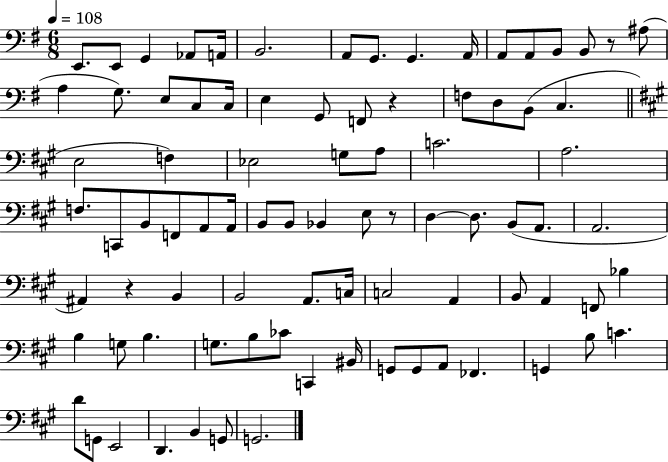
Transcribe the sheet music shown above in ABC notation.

X:1
T:
M:6/8
L:1/8
Q:1/4=108
K:G clef=bass
E,,3/2 E,, G,,2 _A,, =A,,/2 | B,,6 | A,, G,,3/2 G,,3 A,,/2 | A,, A,, B,, B,, z (^A, |
A,2 G,3/2) E, C, C,/2 | E,2 G,, =F,, z2 | =F, D, (B,, C,3 ||
K:A clef=bass
E,4 =F,2) | _E,4 =G, A, | =C6 | A,6 |
=F,3/2 =C,, B,, =F,, A,, A,,/2 | B,, B,, _B,,2 E, z | D,2- D,3/2 (B,, A,,3/2 | A,,6 |
^A,,2) z2 B,,2 | B,,4 A,,3/2 =C,/2 | =C,4 A,,2 | B,, A,,2 =F,, _B,2 |
B,2 =G, B,3 | =G,3/2 B, _C =C,,2 ^B,,/2 | =G,, =G,, A,, _F,,3 | =G,,2 B, =C3 |
D =G,, E,,4 | D,,3 B,,2 =G,, | =G,,6 |]